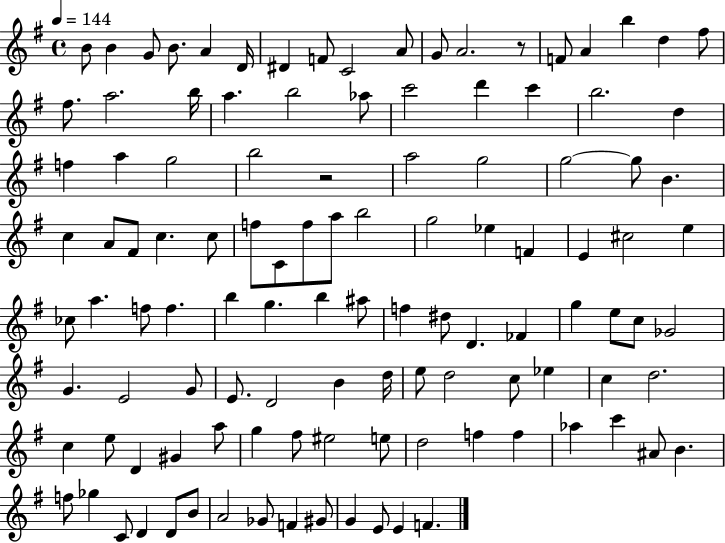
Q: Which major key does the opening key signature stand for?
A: G major